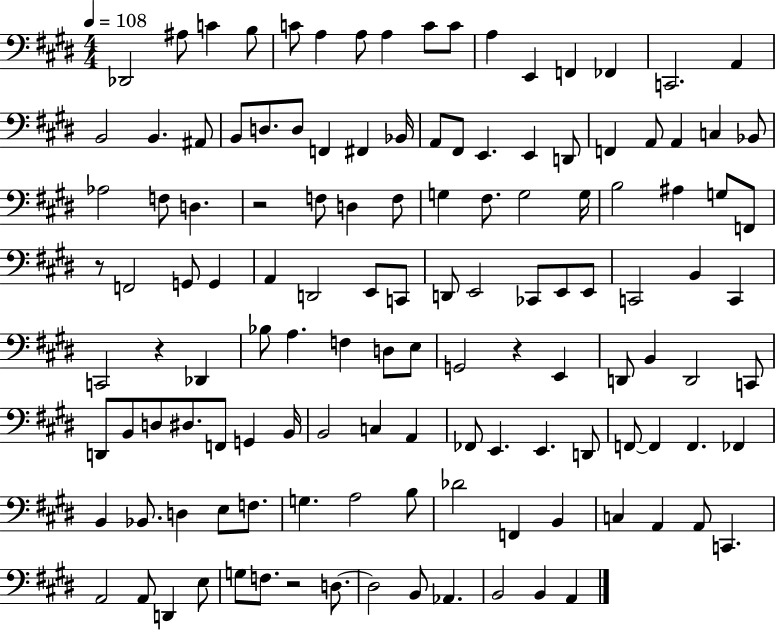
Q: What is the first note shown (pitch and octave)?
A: Db2